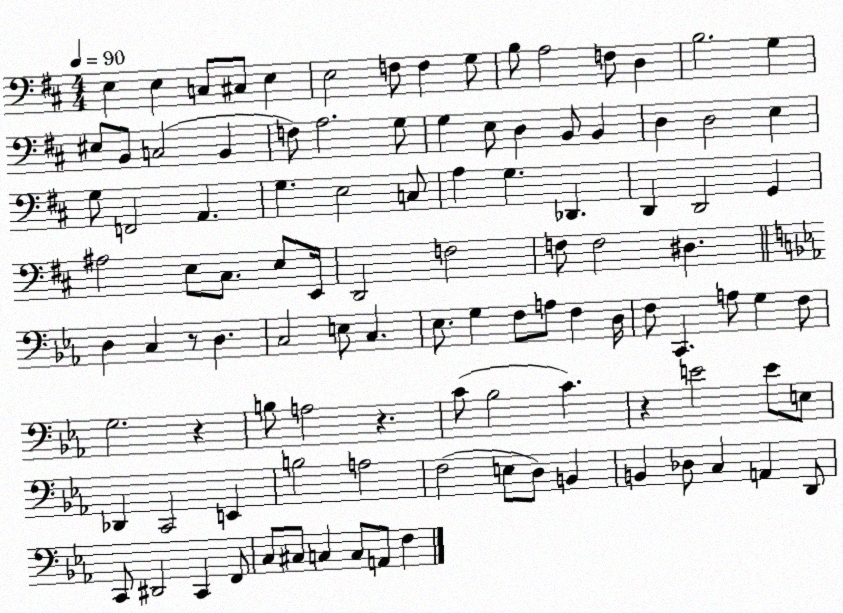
X:1
T:
M:4/4
L:1/8
Q:1/4=90
K:D clef=bass
E,2 E,2 =C, ^C, E,2 | E,4 =F, =F,2 G, | B, A,4 =F, D,2 | B,6 G,2 |
^E, B,, (=C,4 B,,2 | =F,) A,6 G, | G,2 E, D,2 B,, B,,2 | D,2 D,4 E,2 |
G, =F,,4 A,,3 | G,3 E,4 =C, | A,2 G,3 _D,,3 | D,,2 D,,4 G,,2 |
^A,4 E, C,3/2 E, E,,/2 | D,,4 =F,4 | =F, =F,4 ^D,3 ||
K:Eb clef=bass
D,2 C,2 z D,3 | C,4 =E, C,3 | E,3/2 G,2 F, =A, F,2 D,/2 | F, C,,3 =A, G,2 F, |
G,6 z2 | =B, =A,4 z3 | (C B,4 C3) | z2 =E4 =E =E, |
_D,,2 C,,4 =E,,2 | =B,4 =A,4 | (F,4 =E, D,) =B,,2 | =B,,2 _D, C,2 =A,,2 =D,, |
C,, ^D,,4 C,,2 F,, | C, ^C, =C,2 =C, =A,, F,2 |]